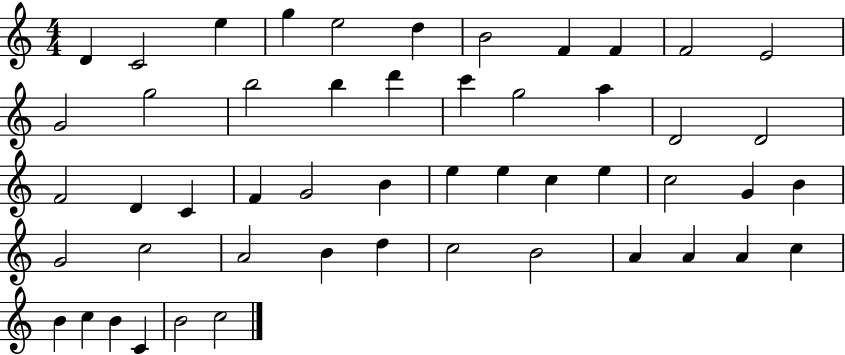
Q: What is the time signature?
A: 4/4